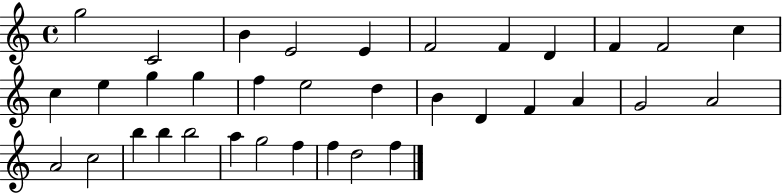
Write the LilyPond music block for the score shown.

{
  \clef treble
  \time 4/4
  \defaultTimeSignature
  \key c \major
  g''2 c'2 | b'4 e'2 e'4 | f'2 f'4 d'4 | f'4 f'2 c''4 | \break c''4 e''4 g''4 g''4 | f''4 e''2 d''4 | b'4 d'4 f'4 a'4 | g'2 a'2 | \break a'2 c''2 | b''4 b''4 b''2 | a''4 g''2 f''4 | f''4 d''2 f''4 | \break \bar "|."
}